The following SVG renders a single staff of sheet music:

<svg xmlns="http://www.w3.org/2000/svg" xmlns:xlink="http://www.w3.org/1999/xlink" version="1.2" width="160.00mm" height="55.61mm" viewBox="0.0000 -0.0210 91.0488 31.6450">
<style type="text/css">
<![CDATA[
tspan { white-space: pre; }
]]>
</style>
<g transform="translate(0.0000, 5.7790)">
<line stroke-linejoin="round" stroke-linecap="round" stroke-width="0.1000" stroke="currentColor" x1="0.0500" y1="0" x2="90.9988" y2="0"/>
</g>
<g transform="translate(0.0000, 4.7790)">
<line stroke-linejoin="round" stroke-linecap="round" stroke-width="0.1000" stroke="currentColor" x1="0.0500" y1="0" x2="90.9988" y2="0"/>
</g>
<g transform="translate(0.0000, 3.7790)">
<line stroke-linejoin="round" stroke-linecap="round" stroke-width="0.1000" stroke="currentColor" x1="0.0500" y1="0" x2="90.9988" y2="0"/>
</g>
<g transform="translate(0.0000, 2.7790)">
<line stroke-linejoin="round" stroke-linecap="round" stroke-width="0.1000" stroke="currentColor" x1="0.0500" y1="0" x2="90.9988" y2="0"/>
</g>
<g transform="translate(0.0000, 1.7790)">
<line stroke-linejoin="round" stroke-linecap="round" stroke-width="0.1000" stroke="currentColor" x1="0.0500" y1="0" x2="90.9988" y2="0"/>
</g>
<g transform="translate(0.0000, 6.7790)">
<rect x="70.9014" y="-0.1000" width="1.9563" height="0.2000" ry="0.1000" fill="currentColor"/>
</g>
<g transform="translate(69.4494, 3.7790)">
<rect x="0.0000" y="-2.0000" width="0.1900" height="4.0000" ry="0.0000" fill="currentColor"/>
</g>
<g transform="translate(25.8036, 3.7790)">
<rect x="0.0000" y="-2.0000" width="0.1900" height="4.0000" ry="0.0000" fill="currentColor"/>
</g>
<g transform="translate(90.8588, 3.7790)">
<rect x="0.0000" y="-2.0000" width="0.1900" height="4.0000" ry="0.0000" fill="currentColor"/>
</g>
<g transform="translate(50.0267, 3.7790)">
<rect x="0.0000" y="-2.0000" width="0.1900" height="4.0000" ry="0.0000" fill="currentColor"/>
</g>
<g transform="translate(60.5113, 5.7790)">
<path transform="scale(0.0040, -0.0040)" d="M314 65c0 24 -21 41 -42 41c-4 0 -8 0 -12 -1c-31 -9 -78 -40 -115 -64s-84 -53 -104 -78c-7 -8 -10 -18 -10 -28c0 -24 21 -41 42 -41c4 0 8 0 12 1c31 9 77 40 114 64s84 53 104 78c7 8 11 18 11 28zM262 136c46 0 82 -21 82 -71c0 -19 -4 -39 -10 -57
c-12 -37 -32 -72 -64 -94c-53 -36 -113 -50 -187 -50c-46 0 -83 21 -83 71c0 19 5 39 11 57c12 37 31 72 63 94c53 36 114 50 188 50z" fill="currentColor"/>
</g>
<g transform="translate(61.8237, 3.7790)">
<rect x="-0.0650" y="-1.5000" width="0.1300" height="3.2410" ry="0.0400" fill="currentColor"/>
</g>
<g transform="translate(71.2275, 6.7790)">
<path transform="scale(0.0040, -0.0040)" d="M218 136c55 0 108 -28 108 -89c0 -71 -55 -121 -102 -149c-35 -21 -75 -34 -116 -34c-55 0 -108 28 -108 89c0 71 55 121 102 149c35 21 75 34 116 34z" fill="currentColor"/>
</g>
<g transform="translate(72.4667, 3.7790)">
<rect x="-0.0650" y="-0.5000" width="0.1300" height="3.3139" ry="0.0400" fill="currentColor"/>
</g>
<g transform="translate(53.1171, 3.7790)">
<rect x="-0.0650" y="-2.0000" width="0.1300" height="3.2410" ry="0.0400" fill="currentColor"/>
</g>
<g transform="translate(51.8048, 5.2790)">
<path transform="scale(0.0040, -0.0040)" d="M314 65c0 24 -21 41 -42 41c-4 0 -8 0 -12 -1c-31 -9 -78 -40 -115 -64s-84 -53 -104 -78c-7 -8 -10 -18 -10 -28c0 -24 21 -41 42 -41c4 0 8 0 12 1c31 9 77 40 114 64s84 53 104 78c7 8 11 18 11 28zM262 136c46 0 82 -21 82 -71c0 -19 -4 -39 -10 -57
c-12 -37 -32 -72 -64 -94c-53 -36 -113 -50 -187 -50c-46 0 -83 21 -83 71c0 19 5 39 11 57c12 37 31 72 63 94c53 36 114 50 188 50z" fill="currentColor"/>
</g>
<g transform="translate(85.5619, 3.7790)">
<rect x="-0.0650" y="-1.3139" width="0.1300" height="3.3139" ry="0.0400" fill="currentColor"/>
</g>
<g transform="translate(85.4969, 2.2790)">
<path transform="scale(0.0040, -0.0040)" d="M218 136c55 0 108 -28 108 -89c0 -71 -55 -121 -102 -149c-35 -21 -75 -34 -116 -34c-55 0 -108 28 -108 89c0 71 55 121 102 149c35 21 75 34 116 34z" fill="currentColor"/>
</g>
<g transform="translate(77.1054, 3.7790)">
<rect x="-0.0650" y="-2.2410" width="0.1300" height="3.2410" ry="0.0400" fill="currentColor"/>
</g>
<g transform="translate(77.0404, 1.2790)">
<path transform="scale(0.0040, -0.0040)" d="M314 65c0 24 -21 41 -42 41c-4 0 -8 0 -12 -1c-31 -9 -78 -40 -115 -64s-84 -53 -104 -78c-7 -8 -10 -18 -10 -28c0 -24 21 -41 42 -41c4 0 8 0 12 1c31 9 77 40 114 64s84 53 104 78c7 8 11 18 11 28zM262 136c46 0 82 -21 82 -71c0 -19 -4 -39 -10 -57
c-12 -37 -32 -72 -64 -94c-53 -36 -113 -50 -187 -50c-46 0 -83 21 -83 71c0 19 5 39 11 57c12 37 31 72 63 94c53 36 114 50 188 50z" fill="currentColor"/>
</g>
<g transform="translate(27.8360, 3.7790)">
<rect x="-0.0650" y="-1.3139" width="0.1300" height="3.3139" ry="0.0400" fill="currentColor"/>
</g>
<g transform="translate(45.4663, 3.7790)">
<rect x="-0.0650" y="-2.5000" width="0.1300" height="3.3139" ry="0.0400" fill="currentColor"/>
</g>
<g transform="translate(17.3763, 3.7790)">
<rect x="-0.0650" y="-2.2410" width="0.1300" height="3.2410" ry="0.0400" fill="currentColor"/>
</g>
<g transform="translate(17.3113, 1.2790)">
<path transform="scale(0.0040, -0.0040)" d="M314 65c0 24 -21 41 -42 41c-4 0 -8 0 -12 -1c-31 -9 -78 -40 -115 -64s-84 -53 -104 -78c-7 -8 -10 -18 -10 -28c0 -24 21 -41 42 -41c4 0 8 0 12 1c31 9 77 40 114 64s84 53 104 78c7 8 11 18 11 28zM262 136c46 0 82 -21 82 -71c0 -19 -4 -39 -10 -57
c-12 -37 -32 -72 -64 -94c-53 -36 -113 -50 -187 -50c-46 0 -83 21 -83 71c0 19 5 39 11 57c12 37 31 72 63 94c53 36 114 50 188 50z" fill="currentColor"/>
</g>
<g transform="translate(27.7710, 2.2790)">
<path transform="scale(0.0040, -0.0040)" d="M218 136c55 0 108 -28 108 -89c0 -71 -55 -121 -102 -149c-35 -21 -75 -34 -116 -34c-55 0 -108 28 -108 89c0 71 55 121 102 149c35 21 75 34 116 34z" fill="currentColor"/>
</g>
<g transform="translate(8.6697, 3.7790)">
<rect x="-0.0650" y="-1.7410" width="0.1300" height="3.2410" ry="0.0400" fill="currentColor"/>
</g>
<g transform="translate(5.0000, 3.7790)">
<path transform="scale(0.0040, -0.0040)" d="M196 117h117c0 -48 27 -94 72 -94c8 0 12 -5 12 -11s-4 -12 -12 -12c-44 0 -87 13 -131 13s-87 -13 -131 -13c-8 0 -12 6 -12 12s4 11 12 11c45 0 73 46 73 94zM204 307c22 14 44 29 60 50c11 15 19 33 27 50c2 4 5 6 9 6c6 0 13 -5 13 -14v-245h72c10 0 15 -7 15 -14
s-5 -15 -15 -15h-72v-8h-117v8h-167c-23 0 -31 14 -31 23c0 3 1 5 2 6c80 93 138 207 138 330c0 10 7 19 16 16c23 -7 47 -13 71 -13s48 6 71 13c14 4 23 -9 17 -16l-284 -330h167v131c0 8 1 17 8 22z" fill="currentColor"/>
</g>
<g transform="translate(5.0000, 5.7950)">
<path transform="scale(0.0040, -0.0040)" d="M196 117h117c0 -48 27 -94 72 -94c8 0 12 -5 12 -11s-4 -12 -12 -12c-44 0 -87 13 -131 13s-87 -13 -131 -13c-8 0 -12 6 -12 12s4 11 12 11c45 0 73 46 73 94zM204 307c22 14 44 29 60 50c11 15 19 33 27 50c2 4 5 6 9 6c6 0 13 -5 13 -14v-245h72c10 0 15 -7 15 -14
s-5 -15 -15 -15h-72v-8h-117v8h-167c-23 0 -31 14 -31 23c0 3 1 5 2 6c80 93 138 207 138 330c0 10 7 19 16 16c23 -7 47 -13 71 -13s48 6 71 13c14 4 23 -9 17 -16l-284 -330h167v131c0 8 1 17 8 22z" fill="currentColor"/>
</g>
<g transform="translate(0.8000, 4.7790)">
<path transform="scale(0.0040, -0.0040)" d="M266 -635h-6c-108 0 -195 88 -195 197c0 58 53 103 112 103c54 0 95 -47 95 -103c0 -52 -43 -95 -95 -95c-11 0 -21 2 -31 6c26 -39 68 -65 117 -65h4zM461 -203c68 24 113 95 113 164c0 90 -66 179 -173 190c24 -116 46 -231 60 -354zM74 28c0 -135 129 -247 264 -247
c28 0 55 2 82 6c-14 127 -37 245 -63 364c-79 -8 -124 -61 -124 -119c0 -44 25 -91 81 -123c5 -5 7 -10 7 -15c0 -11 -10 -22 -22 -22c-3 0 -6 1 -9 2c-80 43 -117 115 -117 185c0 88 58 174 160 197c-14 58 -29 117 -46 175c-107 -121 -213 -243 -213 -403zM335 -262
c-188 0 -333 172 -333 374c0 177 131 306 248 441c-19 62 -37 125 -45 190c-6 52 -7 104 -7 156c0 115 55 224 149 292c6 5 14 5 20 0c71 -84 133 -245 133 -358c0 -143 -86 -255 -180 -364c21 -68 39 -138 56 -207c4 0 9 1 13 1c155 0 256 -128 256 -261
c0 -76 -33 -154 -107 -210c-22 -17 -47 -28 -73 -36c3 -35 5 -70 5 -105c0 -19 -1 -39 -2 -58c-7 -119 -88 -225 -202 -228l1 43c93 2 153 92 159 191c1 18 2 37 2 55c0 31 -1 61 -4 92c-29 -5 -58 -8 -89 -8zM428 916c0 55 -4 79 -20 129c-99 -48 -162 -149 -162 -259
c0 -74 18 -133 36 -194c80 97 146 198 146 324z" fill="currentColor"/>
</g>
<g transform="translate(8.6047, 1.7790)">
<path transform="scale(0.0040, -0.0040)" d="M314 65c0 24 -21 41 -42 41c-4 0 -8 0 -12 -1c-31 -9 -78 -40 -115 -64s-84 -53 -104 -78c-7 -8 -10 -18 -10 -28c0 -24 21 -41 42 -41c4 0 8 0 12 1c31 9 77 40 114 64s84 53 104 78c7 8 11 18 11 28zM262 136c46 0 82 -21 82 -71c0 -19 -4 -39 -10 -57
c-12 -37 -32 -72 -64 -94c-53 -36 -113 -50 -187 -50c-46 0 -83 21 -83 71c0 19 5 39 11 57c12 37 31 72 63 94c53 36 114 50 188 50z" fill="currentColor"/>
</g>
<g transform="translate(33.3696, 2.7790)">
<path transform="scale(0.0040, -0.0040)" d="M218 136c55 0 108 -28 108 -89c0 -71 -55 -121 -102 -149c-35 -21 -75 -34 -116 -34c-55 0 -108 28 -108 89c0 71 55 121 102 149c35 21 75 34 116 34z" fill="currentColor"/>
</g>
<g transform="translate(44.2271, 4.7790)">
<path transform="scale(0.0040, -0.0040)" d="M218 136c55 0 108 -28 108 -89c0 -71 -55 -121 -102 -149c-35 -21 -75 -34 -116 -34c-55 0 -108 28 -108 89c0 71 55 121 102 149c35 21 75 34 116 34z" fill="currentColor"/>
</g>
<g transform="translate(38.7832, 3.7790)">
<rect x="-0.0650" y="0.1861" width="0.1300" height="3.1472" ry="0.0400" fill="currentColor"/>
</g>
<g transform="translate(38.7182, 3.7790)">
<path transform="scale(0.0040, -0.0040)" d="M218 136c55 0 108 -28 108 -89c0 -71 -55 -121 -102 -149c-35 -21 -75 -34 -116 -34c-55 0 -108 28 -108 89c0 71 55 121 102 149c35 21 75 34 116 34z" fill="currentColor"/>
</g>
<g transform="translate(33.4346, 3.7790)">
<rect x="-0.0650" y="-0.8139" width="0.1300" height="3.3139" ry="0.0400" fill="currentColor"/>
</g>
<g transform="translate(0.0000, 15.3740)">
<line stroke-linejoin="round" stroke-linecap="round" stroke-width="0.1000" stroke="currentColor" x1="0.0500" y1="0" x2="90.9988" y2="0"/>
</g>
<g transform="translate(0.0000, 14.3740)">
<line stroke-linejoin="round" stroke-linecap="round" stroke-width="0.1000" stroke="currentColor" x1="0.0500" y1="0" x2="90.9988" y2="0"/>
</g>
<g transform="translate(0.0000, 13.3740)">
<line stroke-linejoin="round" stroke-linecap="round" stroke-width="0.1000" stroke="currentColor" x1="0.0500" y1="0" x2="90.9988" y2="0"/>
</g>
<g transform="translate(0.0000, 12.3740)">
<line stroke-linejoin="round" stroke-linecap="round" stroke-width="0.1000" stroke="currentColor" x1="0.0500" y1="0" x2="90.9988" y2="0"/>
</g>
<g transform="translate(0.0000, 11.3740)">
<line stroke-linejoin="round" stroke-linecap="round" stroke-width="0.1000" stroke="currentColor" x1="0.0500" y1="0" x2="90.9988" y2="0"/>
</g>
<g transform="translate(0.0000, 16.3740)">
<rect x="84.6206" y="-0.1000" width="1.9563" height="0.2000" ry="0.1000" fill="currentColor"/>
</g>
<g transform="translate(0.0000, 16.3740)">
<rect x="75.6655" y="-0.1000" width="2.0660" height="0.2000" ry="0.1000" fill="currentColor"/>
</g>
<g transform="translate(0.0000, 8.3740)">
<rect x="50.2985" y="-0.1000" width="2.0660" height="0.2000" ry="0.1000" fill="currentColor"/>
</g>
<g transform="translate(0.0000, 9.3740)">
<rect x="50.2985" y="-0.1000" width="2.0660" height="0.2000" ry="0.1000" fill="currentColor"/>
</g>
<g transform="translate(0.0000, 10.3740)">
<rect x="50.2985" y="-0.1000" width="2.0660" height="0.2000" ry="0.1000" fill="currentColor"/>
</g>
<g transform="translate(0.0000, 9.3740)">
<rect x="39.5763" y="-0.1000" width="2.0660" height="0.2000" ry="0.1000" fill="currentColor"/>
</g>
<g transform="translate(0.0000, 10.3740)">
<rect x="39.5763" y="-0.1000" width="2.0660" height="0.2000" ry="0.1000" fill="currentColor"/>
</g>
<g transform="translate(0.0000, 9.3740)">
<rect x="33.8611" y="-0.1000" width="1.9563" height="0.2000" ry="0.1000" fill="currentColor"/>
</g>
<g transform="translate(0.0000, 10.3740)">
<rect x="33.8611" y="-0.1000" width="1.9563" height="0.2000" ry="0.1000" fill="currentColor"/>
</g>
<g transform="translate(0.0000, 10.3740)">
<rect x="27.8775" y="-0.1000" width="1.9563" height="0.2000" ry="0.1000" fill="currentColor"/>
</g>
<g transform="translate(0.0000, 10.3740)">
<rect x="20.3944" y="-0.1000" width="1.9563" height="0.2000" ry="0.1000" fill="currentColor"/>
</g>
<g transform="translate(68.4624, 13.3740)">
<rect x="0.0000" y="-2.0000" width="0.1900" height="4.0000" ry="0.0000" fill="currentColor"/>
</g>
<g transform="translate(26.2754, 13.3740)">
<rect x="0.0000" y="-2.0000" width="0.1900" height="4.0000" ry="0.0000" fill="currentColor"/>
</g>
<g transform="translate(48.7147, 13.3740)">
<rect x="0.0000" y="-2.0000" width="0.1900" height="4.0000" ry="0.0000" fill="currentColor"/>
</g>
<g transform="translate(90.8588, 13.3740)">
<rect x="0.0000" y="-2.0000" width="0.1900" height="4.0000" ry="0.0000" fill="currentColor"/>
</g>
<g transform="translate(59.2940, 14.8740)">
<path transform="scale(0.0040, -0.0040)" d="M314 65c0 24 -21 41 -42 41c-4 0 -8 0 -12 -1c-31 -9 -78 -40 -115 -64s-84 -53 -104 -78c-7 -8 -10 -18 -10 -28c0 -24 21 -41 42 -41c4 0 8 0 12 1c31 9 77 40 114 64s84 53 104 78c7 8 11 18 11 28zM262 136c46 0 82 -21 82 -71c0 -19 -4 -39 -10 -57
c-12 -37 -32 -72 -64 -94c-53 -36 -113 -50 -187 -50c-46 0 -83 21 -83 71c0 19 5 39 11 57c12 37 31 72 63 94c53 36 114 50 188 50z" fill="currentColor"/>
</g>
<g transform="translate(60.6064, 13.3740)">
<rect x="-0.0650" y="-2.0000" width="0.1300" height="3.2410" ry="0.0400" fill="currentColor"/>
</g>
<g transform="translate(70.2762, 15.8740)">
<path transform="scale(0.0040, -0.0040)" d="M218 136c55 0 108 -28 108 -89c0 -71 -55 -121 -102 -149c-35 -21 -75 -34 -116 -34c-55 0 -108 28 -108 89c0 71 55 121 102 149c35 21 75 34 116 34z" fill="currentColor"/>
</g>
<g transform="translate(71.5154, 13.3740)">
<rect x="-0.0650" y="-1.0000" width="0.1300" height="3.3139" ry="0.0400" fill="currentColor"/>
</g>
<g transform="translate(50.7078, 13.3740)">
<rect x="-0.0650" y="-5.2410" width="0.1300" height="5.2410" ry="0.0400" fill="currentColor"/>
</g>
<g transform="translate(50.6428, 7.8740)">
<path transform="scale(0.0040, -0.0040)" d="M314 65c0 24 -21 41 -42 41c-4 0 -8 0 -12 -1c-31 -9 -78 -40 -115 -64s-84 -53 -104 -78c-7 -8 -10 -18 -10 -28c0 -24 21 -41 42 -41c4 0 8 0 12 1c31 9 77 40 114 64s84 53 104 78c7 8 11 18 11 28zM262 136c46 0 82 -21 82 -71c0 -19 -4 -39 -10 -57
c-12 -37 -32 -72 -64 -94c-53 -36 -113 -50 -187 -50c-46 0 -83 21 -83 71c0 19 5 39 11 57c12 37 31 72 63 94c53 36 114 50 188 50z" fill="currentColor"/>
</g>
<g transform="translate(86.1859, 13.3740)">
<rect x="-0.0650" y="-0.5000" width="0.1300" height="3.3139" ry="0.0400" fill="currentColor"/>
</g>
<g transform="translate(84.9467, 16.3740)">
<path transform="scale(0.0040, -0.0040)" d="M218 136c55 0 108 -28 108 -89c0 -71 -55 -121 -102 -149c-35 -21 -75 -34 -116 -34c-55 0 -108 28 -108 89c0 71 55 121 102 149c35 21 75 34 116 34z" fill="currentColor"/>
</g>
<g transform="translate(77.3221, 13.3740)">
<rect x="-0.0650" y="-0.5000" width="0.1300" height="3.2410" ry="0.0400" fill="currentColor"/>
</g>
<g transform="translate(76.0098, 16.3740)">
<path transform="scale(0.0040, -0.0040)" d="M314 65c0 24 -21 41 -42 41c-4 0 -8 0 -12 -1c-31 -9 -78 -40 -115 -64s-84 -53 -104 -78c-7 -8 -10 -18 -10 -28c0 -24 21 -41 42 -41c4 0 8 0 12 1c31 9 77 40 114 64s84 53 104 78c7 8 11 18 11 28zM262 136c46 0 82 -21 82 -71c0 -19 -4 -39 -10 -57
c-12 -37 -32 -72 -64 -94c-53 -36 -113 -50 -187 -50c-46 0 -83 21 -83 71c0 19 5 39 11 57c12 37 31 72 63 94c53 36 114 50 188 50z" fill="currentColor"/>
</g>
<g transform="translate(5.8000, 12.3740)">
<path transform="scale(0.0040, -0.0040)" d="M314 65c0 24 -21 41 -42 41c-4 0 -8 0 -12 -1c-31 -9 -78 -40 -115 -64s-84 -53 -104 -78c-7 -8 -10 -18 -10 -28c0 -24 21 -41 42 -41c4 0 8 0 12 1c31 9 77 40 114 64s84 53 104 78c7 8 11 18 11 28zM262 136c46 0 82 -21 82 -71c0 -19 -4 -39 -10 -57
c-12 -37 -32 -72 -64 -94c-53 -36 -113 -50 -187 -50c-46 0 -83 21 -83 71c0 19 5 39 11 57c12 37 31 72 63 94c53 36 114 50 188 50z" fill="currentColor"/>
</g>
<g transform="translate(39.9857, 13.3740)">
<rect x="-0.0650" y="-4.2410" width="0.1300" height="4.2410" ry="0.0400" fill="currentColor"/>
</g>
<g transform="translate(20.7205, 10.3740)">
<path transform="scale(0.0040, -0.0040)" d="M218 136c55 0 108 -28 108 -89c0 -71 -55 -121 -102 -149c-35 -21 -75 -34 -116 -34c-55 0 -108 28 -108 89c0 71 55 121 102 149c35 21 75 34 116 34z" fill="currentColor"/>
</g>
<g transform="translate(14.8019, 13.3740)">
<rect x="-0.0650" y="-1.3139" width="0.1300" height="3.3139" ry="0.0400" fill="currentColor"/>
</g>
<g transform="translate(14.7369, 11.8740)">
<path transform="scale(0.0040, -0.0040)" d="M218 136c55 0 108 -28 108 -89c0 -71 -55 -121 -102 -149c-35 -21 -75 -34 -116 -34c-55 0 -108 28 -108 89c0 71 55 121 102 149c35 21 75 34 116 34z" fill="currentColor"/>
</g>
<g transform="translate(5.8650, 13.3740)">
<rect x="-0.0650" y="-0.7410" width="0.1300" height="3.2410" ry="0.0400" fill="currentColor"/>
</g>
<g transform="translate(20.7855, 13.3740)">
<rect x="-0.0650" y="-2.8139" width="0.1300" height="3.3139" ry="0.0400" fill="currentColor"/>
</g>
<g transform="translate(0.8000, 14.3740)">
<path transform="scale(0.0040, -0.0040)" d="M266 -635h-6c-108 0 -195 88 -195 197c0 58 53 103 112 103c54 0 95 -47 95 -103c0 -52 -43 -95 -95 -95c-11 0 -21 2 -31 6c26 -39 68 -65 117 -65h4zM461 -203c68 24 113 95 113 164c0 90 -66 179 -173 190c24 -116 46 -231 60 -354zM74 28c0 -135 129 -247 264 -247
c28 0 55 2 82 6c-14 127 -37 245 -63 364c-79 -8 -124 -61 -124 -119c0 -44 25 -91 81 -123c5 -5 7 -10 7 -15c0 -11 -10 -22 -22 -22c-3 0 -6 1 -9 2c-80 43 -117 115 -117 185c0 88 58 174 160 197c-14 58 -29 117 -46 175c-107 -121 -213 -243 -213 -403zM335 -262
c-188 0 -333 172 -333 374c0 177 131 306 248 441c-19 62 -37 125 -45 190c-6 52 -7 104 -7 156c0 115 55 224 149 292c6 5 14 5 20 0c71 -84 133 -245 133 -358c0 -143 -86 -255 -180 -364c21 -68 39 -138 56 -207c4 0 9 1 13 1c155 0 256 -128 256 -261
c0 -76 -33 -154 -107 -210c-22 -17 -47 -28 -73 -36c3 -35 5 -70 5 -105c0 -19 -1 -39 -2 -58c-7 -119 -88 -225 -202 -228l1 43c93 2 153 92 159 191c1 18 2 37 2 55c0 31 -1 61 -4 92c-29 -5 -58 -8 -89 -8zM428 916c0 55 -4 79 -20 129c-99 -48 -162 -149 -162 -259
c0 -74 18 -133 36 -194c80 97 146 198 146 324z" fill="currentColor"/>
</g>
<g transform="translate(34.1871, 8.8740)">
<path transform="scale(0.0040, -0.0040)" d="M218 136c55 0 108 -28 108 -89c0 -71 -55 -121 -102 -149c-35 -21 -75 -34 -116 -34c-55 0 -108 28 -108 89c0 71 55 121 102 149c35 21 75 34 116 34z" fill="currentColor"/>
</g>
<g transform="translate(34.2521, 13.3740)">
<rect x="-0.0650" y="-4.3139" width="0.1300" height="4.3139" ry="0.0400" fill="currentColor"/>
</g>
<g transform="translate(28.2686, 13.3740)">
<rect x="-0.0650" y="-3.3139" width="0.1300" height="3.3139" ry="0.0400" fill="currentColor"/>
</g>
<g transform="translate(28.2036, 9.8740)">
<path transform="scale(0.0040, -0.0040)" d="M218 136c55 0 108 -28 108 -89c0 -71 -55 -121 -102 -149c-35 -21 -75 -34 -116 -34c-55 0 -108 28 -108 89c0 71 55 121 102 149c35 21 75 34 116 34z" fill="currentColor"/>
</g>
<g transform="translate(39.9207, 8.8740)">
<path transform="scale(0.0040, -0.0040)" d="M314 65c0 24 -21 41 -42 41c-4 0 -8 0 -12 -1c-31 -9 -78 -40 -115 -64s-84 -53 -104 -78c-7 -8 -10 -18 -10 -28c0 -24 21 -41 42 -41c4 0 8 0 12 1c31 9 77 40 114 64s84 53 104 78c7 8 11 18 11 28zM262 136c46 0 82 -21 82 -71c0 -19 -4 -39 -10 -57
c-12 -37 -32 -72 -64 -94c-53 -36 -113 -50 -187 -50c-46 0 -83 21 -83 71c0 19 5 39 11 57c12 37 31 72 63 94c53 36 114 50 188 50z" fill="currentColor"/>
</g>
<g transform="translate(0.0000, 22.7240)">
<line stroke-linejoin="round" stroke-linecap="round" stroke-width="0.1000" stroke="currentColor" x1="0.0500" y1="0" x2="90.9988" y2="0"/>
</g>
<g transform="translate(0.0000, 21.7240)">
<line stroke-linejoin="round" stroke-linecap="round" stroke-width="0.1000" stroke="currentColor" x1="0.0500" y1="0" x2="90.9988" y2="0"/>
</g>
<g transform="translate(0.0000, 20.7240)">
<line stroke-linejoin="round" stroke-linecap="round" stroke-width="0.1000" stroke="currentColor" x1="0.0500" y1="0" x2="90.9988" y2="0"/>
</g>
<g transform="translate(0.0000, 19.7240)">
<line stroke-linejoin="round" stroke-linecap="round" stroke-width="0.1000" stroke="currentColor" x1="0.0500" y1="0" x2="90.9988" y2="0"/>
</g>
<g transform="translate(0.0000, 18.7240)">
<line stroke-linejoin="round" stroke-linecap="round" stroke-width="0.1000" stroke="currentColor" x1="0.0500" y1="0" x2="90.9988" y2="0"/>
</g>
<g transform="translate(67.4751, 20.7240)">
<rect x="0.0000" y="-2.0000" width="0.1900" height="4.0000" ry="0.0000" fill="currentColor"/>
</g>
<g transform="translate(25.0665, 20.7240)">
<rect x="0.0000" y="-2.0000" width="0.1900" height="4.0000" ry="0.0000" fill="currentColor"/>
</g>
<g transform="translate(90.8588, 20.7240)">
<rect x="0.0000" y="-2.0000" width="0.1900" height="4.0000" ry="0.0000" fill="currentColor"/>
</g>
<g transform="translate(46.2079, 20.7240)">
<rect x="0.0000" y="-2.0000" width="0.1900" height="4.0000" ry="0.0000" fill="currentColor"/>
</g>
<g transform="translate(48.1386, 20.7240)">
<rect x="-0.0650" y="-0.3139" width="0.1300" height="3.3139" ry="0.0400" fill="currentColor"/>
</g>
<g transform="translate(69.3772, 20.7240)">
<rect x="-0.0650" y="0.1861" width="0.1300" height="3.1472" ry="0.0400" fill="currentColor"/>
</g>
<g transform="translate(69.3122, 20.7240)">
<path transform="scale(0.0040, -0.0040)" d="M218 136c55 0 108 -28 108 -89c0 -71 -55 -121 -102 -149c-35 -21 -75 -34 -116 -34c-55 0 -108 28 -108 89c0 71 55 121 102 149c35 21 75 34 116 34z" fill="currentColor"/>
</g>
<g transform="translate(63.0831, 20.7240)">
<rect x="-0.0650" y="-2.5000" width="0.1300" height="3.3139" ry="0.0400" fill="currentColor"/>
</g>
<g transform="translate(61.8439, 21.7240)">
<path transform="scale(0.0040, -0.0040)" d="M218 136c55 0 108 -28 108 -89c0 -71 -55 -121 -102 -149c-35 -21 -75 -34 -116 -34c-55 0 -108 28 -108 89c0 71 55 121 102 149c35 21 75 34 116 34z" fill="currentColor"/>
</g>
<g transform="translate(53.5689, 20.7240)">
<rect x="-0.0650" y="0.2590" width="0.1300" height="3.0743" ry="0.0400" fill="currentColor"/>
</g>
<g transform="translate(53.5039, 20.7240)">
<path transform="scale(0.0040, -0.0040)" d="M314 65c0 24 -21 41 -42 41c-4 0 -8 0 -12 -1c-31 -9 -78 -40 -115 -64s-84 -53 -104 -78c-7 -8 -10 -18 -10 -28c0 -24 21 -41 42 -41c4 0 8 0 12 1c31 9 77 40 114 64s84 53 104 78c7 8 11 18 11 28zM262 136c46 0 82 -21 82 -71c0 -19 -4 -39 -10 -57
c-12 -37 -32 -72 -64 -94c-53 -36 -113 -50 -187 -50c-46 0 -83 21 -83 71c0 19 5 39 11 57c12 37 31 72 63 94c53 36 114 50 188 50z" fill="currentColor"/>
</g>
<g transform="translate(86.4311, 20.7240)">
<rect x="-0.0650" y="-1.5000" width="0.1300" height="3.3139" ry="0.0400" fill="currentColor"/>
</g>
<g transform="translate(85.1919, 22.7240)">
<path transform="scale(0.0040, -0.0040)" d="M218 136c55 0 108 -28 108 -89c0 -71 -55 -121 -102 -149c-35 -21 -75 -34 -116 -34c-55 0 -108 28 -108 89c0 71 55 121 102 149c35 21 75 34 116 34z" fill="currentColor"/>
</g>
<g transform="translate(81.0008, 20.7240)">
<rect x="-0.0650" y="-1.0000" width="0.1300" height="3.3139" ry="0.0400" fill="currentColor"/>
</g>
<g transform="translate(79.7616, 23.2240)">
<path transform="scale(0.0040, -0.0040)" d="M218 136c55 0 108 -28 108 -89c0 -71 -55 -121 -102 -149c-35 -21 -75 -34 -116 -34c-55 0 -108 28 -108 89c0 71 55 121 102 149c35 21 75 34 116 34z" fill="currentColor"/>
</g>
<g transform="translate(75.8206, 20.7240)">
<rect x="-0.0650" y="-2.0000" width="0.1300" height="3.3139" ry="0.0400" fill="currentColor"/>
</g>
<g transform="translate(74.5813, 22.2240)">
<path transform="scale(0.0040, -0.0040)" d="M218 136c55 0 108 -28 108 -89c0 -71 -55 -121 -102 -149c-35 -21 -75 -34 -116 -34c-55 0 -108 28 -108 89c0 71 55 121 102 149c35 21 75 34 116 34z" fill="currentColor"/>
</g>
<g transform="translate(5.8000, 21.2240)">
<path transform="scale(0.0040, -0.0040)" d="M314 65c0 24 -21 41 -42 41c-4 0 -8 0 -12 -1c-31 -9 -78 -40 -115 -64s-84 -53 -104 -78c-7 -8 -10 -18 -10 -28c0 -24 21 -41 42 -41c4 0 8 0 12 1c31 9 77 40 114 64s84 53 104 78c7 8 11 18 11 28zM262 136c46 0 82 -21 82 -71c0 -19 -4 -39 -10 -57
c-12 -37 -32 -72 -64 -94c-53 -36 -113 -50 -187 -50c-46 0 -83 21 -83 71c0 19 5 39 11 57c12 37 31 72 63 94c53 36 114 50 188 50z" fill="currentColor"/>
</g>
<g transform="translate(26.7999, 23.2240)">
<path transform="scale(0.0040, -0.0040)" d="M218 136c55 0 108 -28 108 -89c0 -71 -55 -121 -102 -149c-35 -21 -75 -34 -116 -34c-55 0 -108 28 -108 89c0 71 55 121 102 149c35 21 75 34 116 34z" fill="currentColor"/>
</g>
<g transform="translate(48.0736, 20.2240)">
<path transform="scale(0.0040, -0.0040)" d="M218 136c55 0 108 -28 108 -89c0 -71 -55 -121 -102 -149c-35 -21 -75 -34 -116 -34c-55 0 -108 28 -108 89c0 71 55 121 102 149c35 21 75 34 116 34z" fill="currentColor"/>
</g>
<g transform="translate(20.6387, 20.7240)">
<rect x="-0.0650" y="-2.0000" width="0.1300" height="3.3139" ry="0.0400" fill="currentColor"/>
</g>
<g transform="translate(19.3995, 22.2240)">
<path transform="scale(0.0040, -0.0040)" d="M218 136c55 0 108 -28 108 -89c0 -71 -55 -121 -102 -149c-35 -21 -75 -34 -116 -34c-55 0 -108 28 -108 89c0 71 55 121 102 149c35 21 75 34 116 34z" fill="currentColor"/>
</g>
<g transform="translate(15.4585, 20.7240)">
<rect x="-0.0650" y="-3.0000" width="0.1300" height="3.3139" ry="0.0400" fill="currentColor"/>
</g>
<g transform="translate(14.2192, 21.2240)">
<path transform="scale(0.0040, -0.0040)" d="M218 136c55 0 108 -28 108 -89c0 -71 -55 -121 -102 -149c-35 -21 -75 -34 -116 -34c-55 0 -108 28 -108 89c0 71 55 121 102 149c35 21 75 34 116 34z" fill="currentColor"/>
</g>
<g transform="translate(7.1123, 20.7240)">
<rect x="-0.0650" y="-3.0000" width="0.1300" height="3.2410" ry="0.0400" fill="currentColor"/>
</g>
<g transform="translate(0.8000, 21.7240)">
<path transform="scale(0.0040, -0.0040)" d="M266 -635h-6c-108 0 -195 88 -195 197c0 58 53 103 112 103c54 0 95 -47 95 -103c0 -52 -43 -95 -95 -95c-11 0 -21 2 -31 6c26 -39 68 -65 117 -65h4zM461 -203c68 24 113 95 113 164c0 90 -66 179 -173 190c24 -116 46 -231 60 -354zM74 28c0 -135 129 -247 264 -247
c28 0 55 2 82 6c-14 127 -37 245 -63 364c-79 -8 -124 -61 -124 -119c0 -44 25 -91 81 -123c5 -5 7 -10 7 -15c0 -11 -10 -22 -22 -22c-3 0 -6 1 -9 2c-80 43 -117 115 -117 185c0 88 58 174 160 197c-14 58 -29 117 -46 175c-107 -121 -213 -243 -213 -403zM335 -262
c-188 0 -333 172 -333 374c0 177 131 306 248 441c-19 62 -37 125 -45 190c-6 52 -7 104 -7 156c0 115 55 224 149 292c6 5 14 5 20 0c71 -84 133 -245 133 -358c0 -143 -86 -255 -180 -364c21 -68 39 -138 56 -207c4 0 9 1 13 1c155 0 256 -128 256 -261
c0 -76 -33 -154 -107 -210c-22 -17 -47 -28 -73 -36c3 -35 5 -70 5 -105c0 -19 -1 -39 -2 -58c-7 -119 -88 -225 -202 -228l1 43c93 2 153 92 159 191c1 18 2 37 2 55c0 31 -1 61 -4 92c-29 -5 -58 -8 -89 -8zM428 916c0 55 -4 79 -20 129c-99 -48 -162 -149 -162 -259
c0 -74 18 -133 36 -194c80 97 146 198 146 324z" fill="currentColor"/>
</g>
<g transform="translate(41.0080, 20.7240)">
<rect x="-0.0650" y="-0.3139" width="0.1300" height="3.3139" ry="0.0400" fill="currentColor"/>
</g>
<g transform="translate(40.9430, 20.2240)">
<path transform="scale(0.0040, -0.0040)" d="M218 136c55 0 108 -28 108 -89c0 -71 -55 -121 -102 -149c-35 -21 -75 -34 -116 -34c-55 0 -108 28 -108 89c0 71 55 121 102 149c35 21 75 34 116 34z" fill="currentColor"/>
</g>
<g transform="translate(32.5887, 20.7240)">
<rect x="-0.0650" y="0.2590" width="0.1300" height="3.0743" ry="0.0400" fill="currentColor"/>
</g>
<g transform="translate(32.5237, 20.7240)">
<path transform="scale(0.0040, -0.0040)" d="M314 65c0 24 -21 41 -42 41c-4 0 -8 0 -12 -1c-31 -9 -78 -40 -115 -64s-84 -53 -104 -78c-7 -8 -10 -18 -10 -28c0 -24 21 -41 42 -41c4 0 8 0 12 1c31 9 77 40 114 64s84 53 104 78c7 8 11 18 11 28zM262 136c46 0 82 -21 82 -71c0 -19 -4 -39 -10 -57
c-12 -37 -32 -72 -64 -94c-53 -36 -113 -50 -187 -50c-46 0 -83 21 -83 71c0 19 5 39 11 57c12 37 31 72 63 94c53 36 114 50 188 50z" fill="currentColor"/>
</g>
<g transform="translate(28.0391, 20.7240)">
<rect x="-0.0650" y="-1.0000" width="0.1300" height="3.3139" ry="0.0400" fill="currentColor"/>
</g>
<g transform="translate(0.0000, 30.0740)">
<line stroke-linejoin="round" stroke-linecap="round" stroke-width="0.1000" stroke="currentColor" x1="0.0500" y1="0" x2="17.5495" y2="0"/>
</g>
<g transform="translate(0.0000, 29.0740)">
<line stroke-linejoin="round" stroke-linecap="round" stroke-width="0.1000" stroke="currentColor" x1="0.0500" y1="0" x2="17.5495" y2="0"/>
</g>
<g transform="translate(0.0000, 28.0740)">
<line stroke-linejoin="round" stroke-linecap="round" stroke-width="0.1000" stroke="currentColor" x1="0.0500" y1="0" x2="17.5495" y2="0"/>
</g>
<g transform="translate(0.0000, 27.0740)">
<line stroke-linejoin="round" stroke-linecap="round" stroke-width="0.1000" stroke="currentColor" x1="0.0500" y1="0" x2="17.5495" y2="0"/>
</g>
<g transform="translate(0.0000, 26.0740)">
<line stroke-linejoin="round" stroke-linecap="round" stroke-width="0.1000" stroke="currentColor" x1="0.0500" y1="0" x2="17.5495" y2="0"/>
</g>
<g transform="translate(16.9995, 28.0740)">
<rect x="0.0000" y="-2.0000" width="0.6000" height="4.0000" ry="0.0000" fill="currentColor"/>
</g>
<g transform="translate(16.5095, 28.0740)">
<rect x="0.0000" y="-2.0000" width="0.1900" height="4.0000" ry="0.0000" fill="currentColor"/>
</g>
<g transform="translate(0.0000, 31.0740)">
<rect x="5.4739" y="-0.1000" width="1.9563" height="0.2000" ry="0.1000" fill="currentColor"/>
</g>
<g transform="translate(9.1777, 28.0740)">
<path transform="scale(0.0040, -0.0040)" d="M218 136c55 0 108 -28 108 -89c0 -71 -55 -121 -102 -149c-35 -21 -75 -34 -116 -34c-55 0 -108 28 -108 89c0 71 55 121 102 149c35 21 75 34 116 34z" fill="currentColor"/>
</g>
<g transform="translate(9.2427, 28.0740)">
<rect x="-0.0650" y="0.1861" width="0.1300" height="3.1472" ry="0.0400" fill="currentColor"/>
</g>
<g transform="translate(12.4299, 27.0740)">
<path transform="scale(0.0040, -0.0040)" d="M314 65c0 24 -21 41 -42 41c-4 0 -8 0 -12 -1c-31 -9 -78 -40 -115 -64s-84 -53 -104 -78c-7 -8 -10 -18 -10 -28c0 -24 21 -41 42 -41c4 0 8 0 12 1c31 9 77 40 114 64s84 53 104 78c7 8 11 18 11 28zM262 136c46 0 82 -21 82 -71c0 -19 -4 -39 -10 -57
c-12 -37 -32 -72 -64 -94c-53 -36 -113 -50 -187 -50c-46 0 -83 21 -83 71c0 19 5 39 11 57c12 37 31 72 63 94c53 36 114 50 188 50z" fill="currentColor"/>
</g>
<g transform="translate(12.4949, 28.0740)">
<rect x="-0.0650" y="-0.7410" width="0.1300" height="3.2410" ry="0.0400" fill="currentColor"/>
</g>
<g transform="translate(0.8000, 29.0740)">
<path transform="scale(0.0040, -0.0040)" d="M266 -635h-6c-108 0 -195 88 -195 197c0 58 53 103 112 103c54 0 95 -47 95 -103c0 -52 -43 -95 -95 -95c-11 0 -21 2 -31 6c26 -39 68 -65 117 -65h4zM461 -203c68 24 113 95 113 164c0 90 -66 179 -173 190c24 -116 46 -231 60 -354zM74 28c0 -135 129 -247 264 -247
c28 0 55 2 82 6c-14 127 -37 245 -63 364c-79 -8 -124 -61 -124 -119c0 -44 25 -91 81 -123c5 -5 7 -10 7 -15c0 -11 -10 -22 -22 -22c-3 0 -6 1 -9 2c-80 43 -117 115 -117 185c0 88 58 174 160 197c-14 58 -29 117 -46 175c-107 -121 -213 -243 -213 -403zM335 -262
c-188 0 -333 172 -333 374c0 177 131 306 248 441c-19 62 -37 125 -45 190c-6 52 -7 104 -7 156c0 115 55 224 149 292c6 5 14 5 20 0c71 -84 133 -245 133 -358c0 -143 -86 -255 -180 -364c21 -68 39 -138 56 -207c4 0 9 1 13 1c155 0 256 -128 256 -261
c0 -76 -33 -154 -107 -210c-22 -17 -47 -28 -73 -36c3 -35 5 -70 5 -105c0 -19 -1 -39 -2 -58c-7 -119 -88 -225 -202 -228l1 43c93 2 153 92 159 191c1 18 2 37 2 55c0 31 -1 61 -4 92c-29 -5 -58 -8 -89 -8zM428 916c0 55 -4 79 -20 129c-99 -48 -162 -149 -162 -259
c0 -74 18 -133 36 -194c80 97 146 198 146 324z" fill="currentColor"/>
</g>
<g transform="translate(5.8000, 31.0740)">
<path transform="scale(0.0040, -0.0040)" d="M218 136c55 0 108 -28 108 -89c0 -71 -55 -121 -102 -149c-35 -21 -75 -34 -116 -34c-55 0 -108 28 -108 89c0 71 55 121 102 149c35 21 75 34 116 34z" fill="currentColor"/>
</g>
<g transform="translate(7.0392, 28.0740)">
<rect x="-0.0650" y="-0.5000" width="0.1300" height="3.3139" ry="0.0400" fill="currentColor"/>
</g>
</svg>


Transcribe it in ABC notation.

X:1
T:
M:4/4
L:1/8
K:C
f4 g4 | e2 d2 B2 G2 | F4 E4 | C2 g4 e2 |
d4 e2 a2 | b2 d'2 d'4 | f'4 F4 | D2 C4 C2 |
A4 A2 F2 | D2 B4 c2 | c2 B4 G2 | B2 F2 D2 E2 |
C2 B2 d4 |]